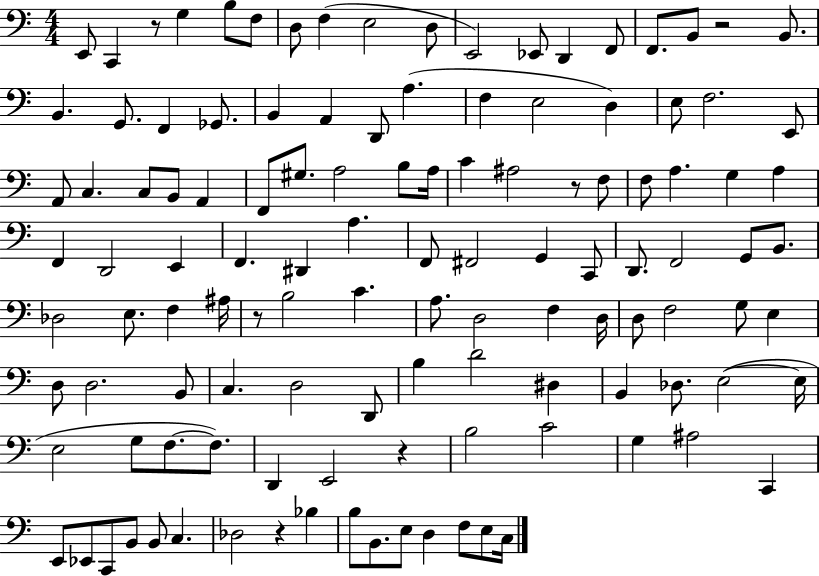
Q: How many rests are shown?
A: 6